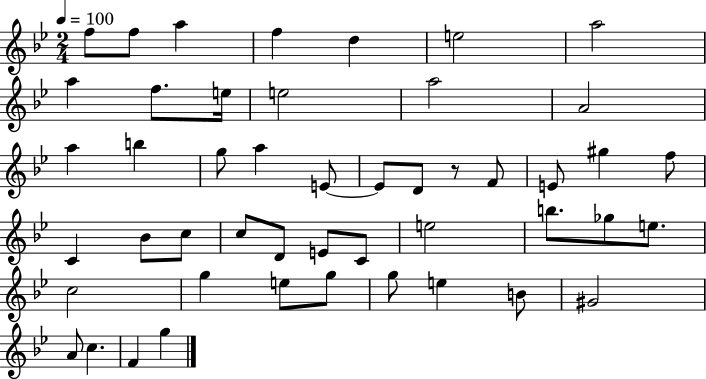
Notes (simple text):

F5/e F5/e A5/q F5/q D5/q E5/h A5/h A5/q F5/e. E5/s E5/h A5/h A4/h A5/q B5/q G5/e A5/q E4/e E4/e D4/e R/e F4/e E4/e G#5/q F5/e C4/q Bb4/e C5/e C5/e D4/e E4/e C4/e E5/h B5/e. Gb5/e E5/e. C5/h G5/q E5/e G5/e G5/e E5/q B4/e G#4/h A4/e C5/q. F4/q G5/q